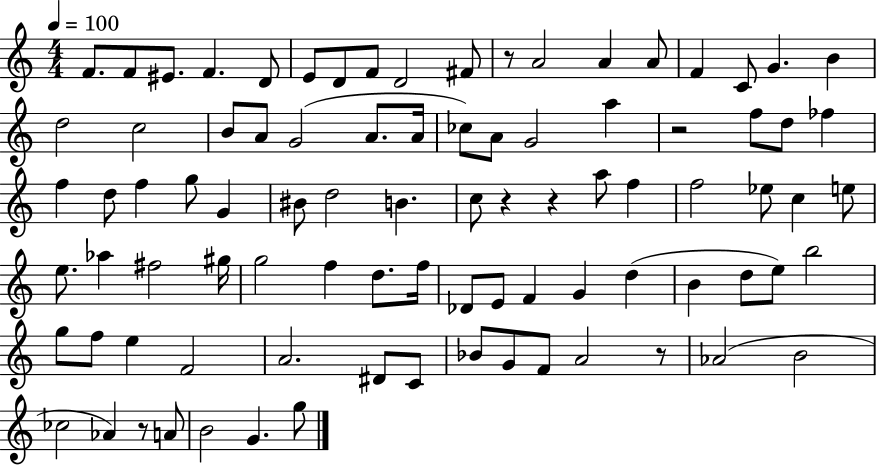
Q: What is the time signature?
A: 4/4